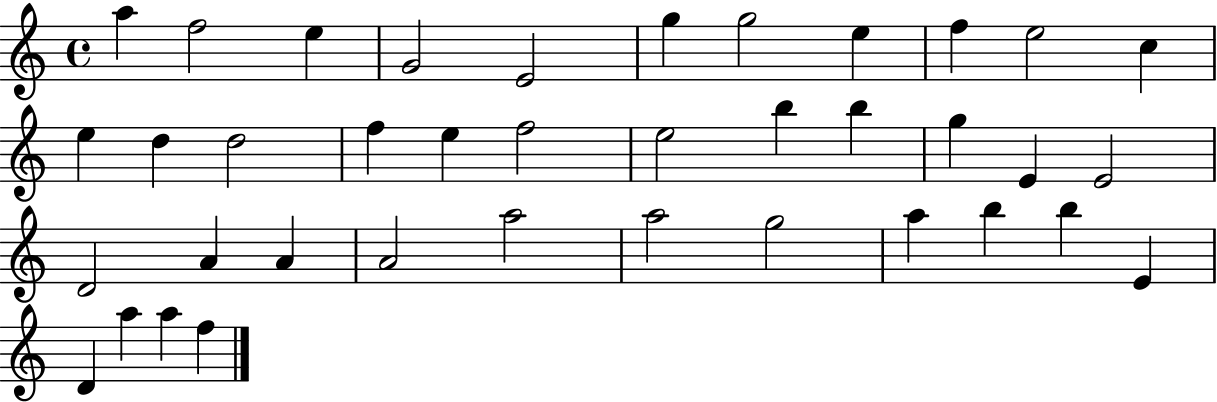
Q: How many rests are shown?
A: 0